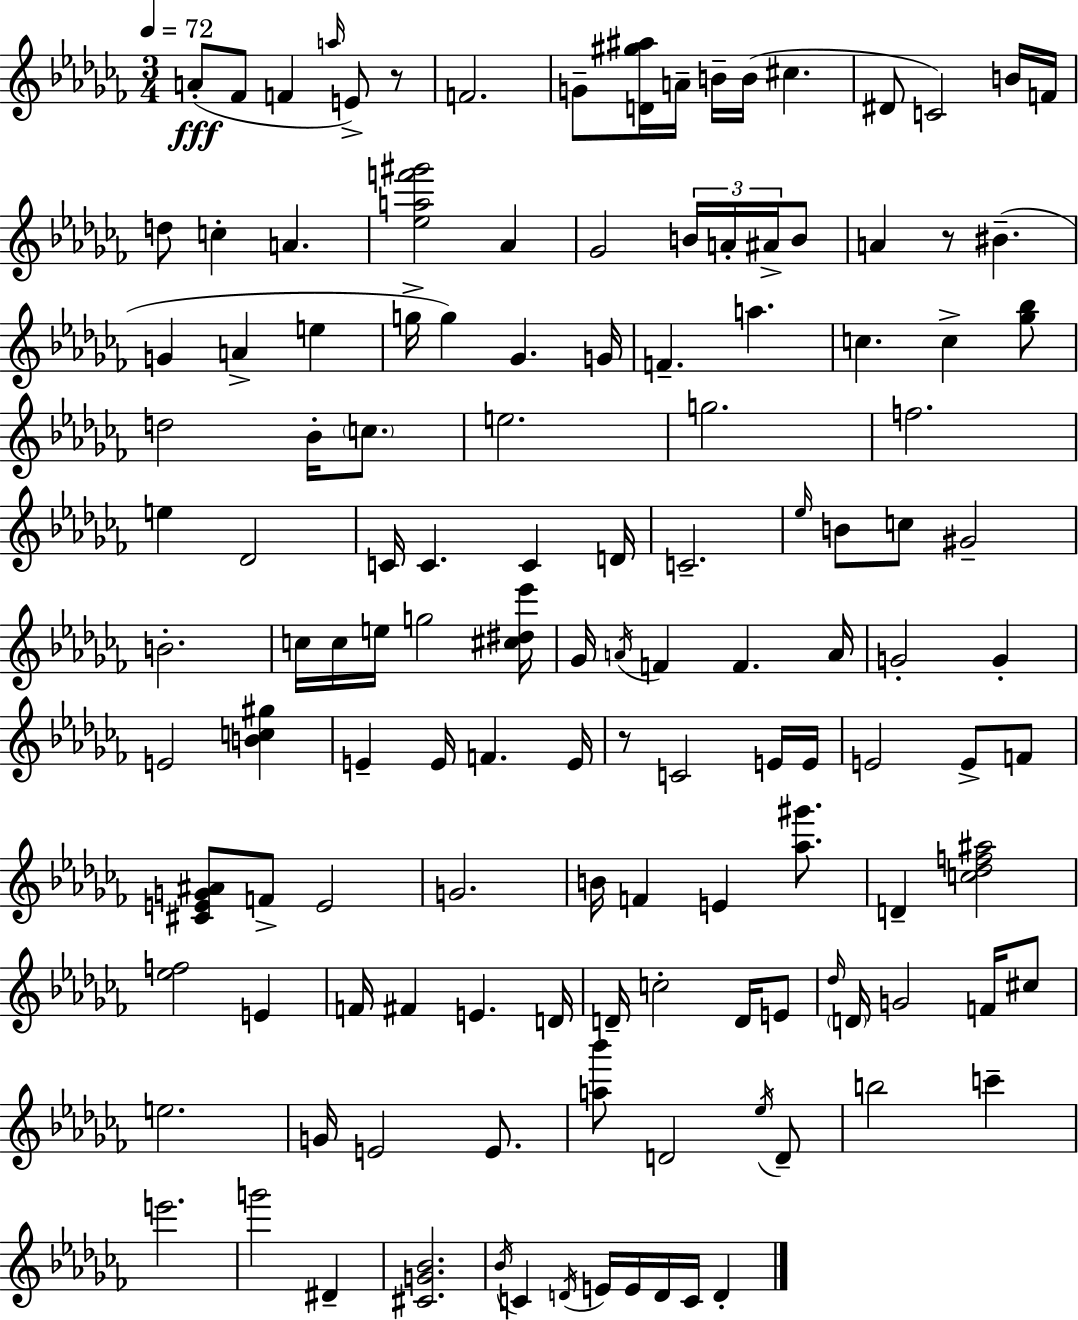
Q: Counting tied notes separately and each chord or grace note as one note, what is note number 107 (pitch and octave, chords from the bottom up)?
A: C#5